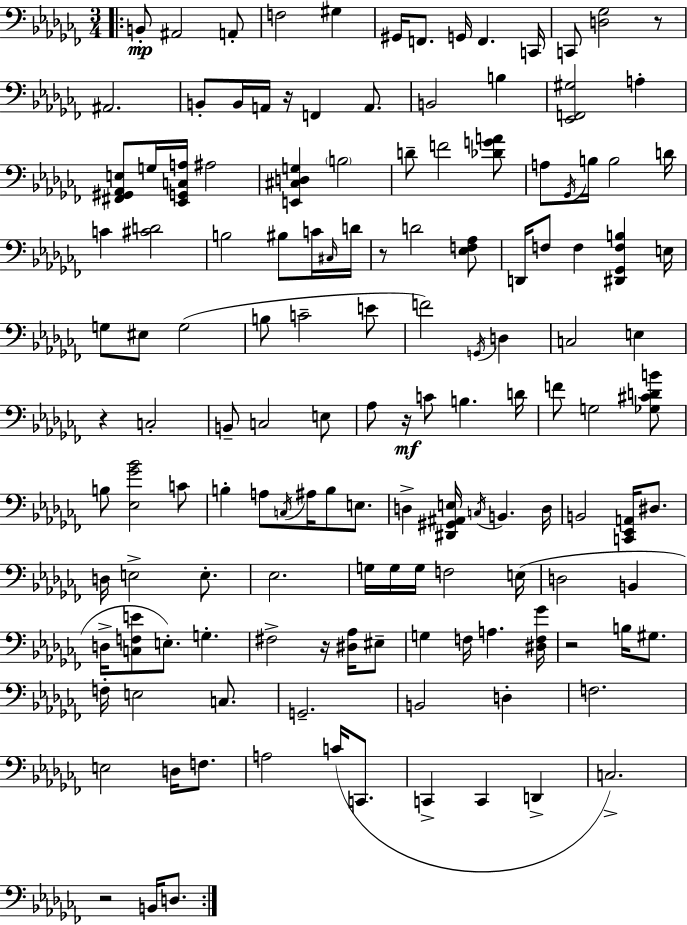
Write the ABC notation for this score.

X:1
T:
M:3/4
L:1/8
K:Abm clef=bass
|: !mp!.=B,, ^A,,4 .=A,, | =F,4 ^G,2 | ^G,,/2 =F,,3/2 =G,,/2 =F,,3 =C,,/2 | =C,, [=D,G,]4 z |
^A,,6 | .=B,, =B,,/2 =A,,/2 z/2 =F,,2 =A,,3/2 | =B,,4 =B,2 | [E,,=F,,^G,]4 .=A,2 |
[^F,,^G,,A,,=E,] =G,/2 [_E,,=G,,=C,=A,]/2 ^A,4 | [=E,,^C,=D,=G,]2 =B,4 | !tenuto!=D =F4 [_D=G=A] | =A, {/G,,/2} =B,/2 =B,4 =D/2 |
=C2 [^C=D]4 | =B,4 ^B, =C/2 {^C,/2} =D/2 | z =D4 [E,=F,A,] | =D,,/2 =F, =F,2 [^D,,G,,=F,=B,]2 =E,/2 |
=G, ^E, (=G,4 | =B, !tenuto!=C4 =E | =F4) {/=G,,/2} =D,2 | =C,4 =E,2 |
z2 .=C,4 | !tenuto!=B,, =C,4 =E, | A, !mf!z/2 =C =B,3 =D/2 | =F =G,4 [_G,^C=D=B] |
=B, [E,G_B]4 =C | .=B,2 =A, {/=C,/2} ^A,/2 =B, =E,3/2 | !accent!=D,2 [^D,,^G,,^A,,=E,]/2 {/=C,/2} =B,,3 =D,/2 | =B,,4 [=C,,E,,=A,,]/2 ^D,3/2 |
=D,/2 !accent!=E,4 .=E,3/2 | E,6 | =G,/2 =G,/2 =G,/2 =F,4 (=E,/2 | =D,4 =B,,2 |
!accent!=D,/2 [=C,=F,=E] .=E,3/2) .=G,3 | !accent!^F,4 z/2 [^D,A,]/2 !tenuto!^E, | =G,2 =F,/2 =A,3 [^D,=F,_G]/2 | z4 =B,/2 ^G,3/2 |
.=F,/2 =E,4 =C,3/2 | !tenuto!=G,,6 | =B,,4 .=D,2 | =F,6 |
=E,4 =D,/2 =F,3/2 | =A,4 (=C/2 =C,,3/2 | !accent!=C,,2 =C,,2 !accent!=D,,2 | !accent!=C,6) |
z4 =B,,/2 =D,3/2 :|